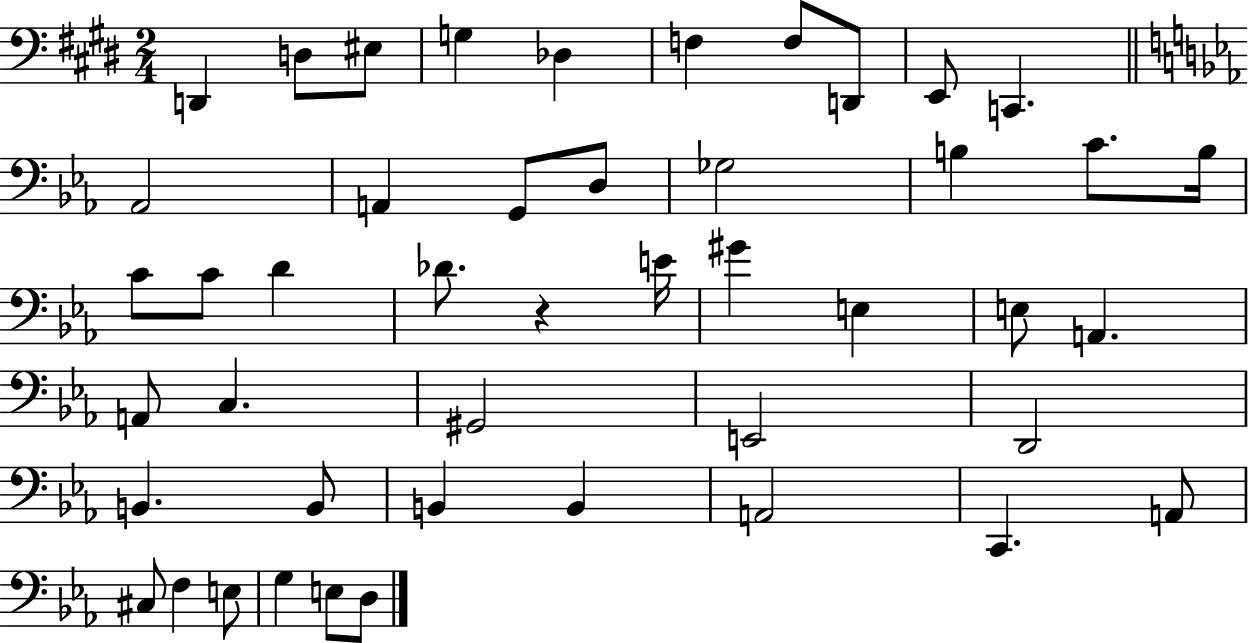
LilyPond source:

{
  \clef bass
  \numericTimeSignature
  \time 2/4
  \key e \major
  d,4 d8 eis8 | g4 des4 | f4 f8 d,8 | e,8 c,4. | \break \bar "||" \break \key c \minor aes,2 | a,4 g,8 d8 | ges2 | b4 c'8. b16 | \break c'8 c'8 d'4 | des'8. r4 e'16 | gis'4 e4 | e8 a,4. | \break a,8 c4. | gis,2 | e,2 | d,2 | \break b,4. b,8 | b,4 b,4 | a,2 | c,4. a,8 | \break cis8 f4 e8 | g4 e8 d8 | \bar "|."
}